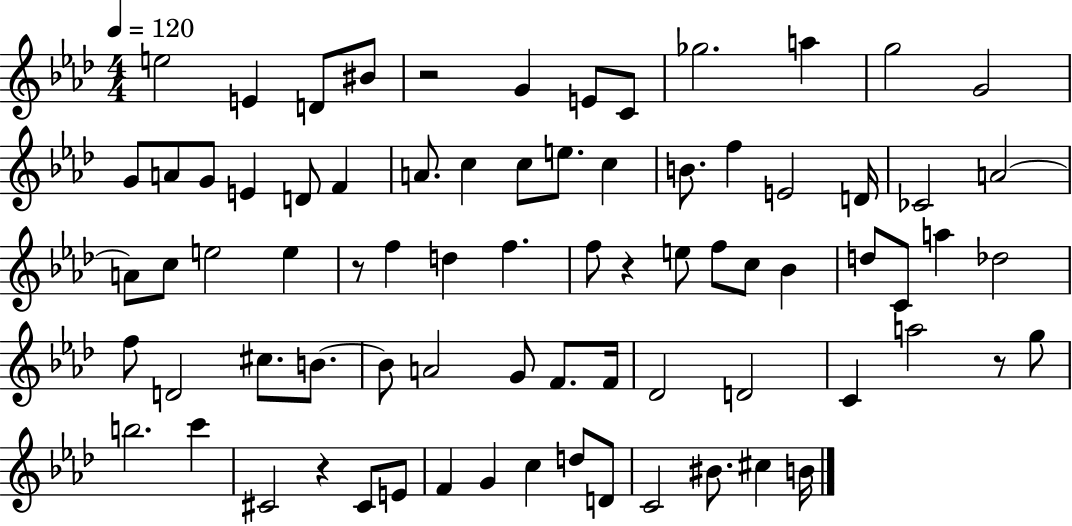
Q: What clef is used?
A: treble